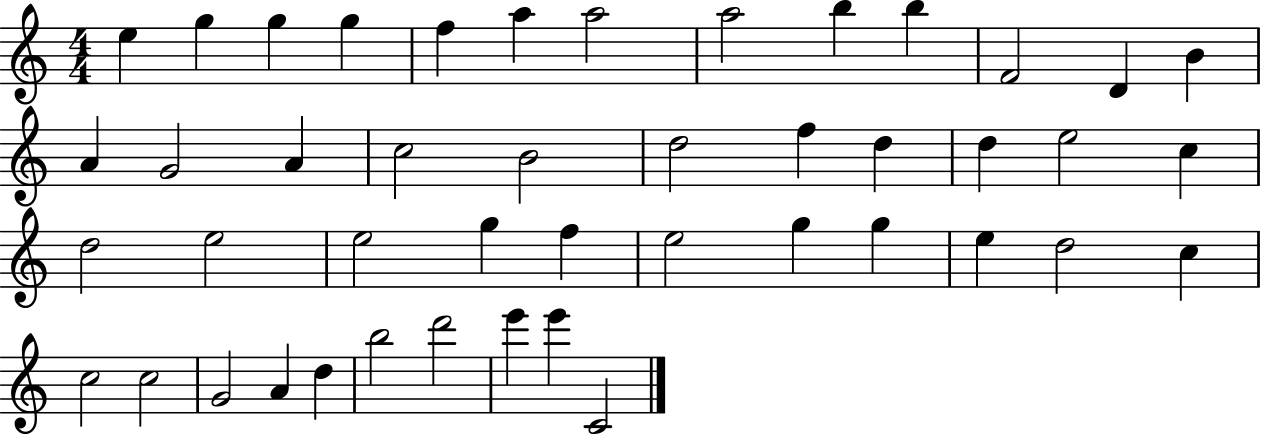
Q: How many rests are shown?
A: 0